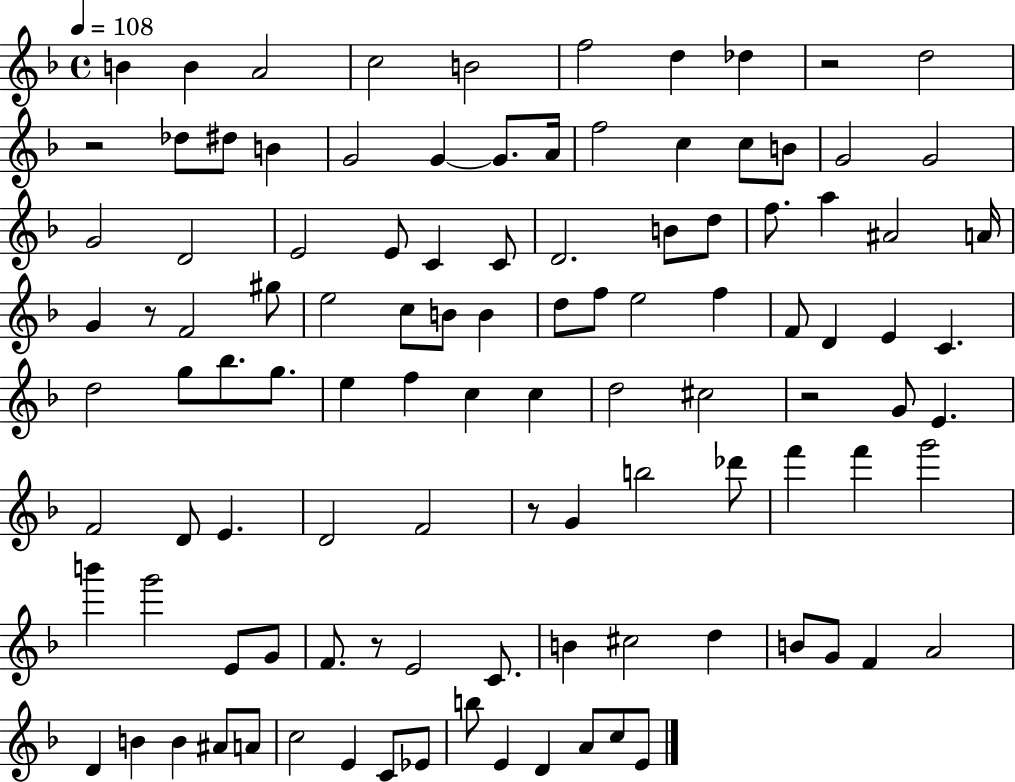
B4/q B4/q A4/h C5/h B4/h F5/h D5/q Db5/q R/h D5/h R/h Db5/e D#5/e B4/q G4/h G4/q G4/e. A4/s F5/h C5/q C5/e B4/e G4/h G4/h G4/h D4/h E4/h E4/e C4/q C4/e D4/h. B4/e D5/e F5/e. A5/q A#4/h A4/s G4/q R/e F4/h G#5/e E5/h C5/e B4/e B4/q D5/e F5/e E5/h F5/q F4/e D4/q E4/q C4/q. D5/h G5/e Bb5/e. G5/e. E5/q F5/q C5/q C5/q D5/h C#5/h R/h G4/e E4/q. F4/h D4/e E4/q. D4/h F4/h R/e G4/q B5/h Db6/e F6/q F6/q G6/h B6/q G6/h E4/e G4/e F4/e. R/e E4/h C4/e. B4/q C#5/h D5/q B4/e G4/e F4/q A4/h D4/q B4/q B4/q A#4/e A4/e C5/h E4/q C4/e Eb4/e B5/e E4/q D4/q A4/e C5/e E4/e